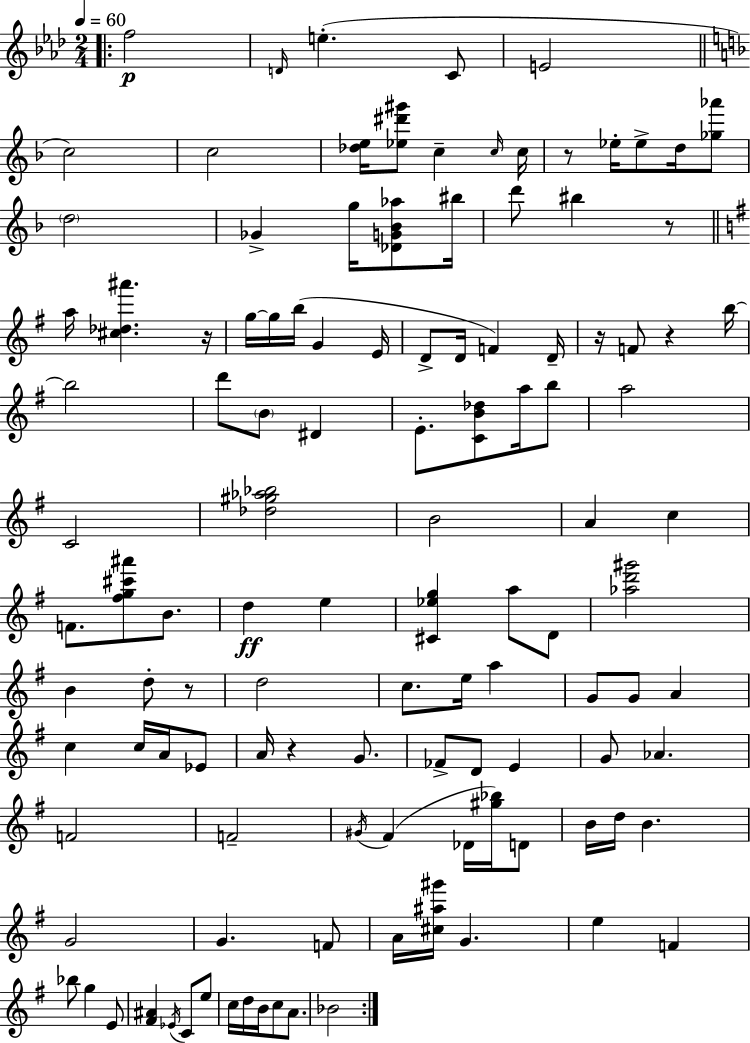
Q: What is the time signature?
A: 2/4